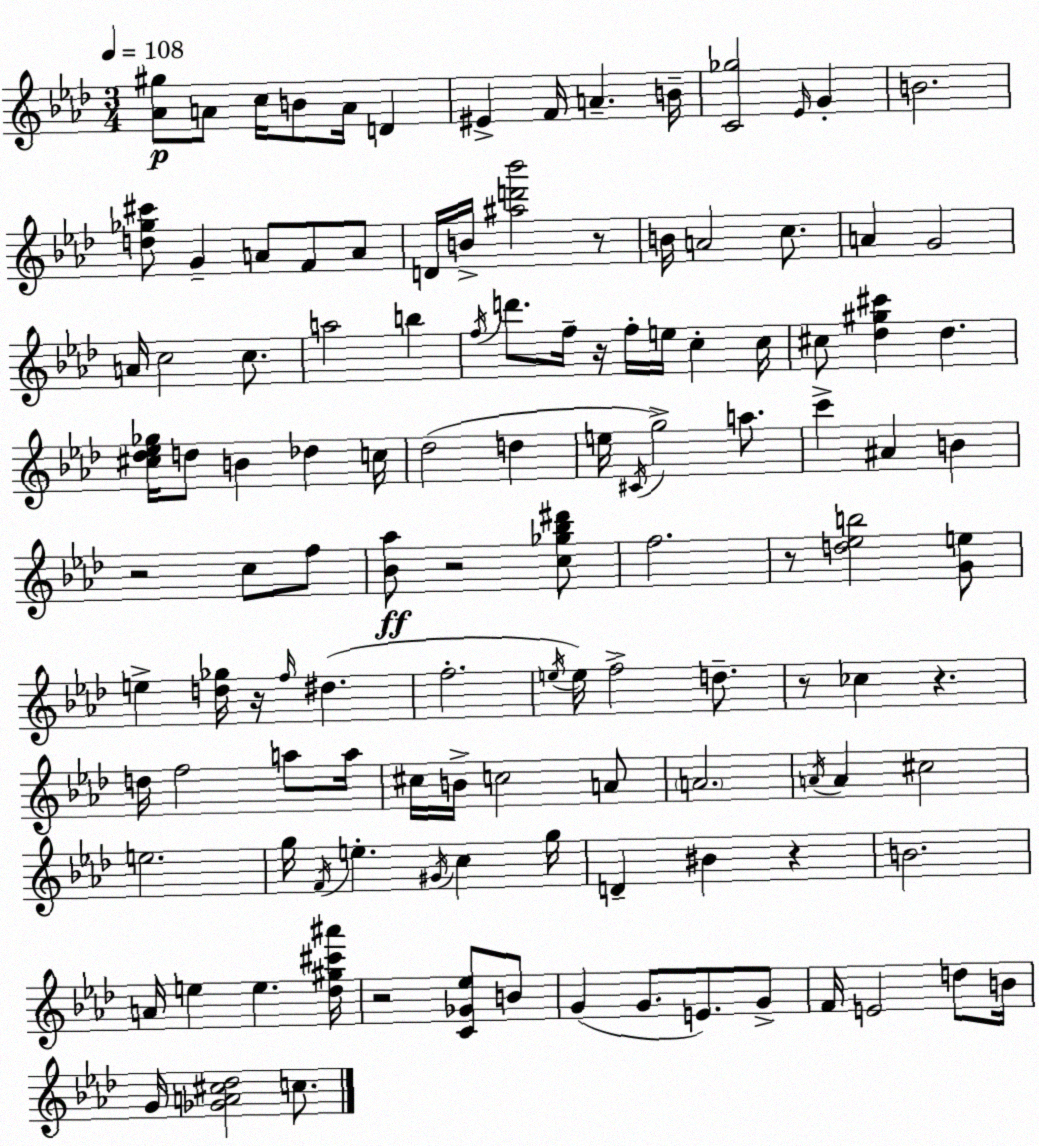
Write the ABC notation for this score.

X:1
T:
M:3/4
L:1/8
Q:1/4=108
K:Ab
!p![A^g] =A c/2 =B =A/2 =D2 | !accent!^E2 F/2 !tenuto!=A3 !tenuto!=B/2 | [C_g]4 {E/2} .=G2 | =B6 |
[=d_g^c'] !tenuto!=G2 =A F =A | =D/2 !accent!=B/2 [^a=d'_b']4 z | =B/2 =A4 c3/2 | =A2 G4 |
=A/2 c4 c3/2 | =a4 =b2 | {/f/2} =d'3/2 !tenuto!f/2 z/2 .f/2 =e/2 .c2 c/2 | ^c [d^g^c']2 d3 |
[^cde_g]/2 =d =B2 _d2 =c/2 | (d4 =d2 | =e/2 {/^C/2} !accent!g4) =a3/2 | !accent!c'2 ^A2 =B2 |
z4 c f | !ff![Ba] z4 [c_gb^d'] | f6 | z [=de=b]4 [G=e] |
!accent!=e2 [=d_g]/2 z/2 {f/2} (^d3 | .f6 | {/=e/2} =e/2) !accent!f4 !tenuto!=d3/2 | z _c2 z3 |
=d/2 f4 =a =a/2 | ^c/2 !accent!=B/2 =c4 =A | =A6 | {/=A/2} =A2 ^c4 |
=e6 | g/2 {/F/2} .=e3 {/^G/2} c2 =g/2 | !tenuto!=D2 ^B2 z2 | =B6 |
=A/2 =e2 =e3 [d^g^c'^a']/2 | z4 [C_Ge] =B | (G2 G3/2 =E3/2) !accent!G | F/2 =E4 =d =B/2 |
G/2 [_G=A^cd]4 =c3/2 |]